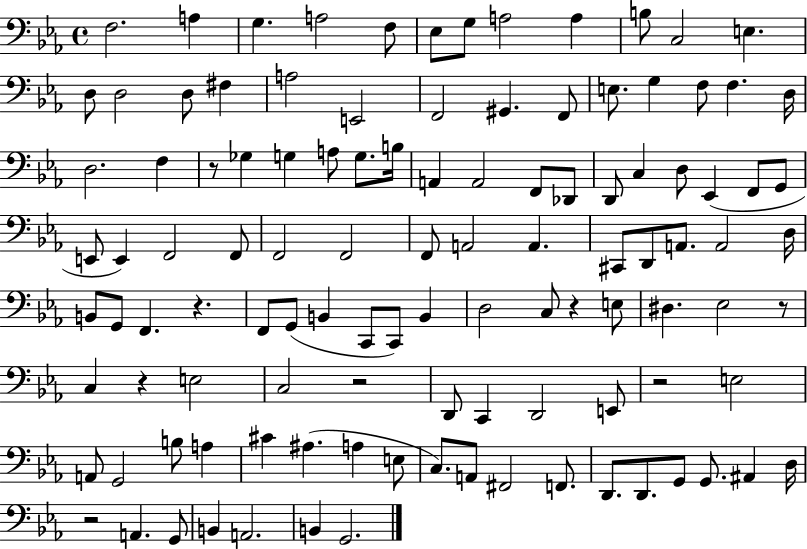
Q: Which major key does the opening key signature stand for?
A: Eb major